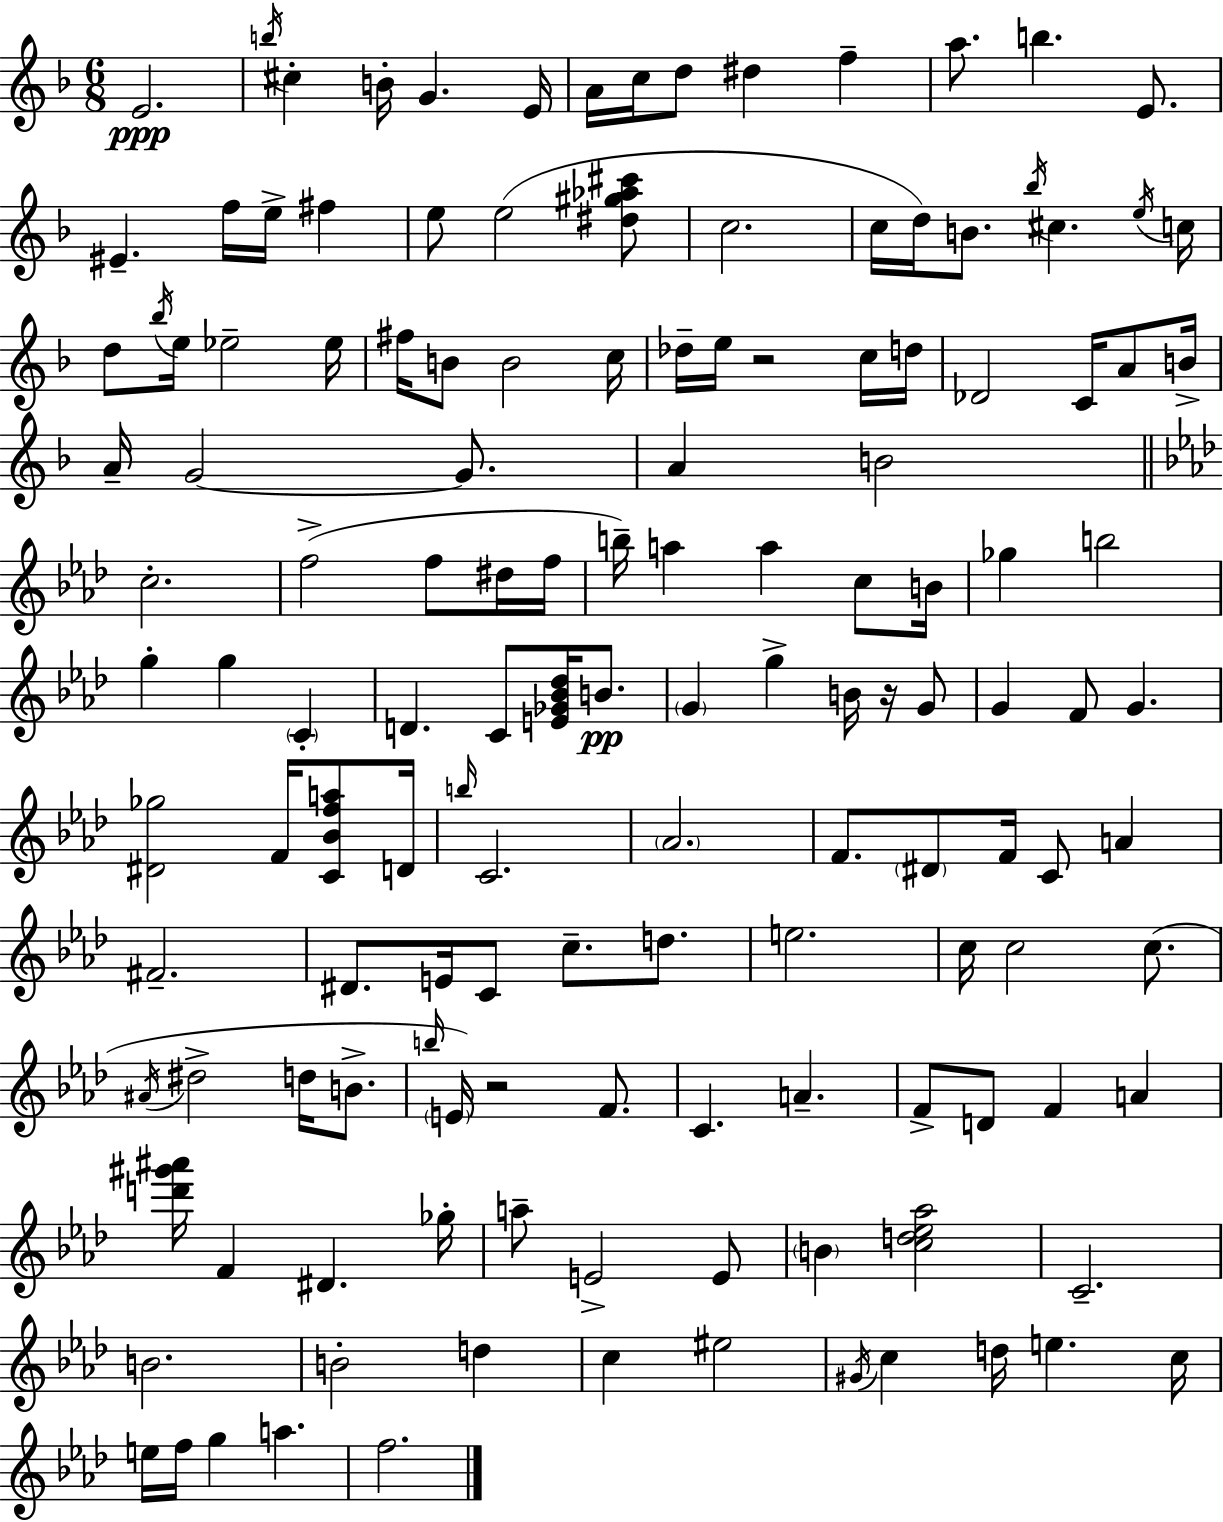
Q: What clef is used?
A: treble